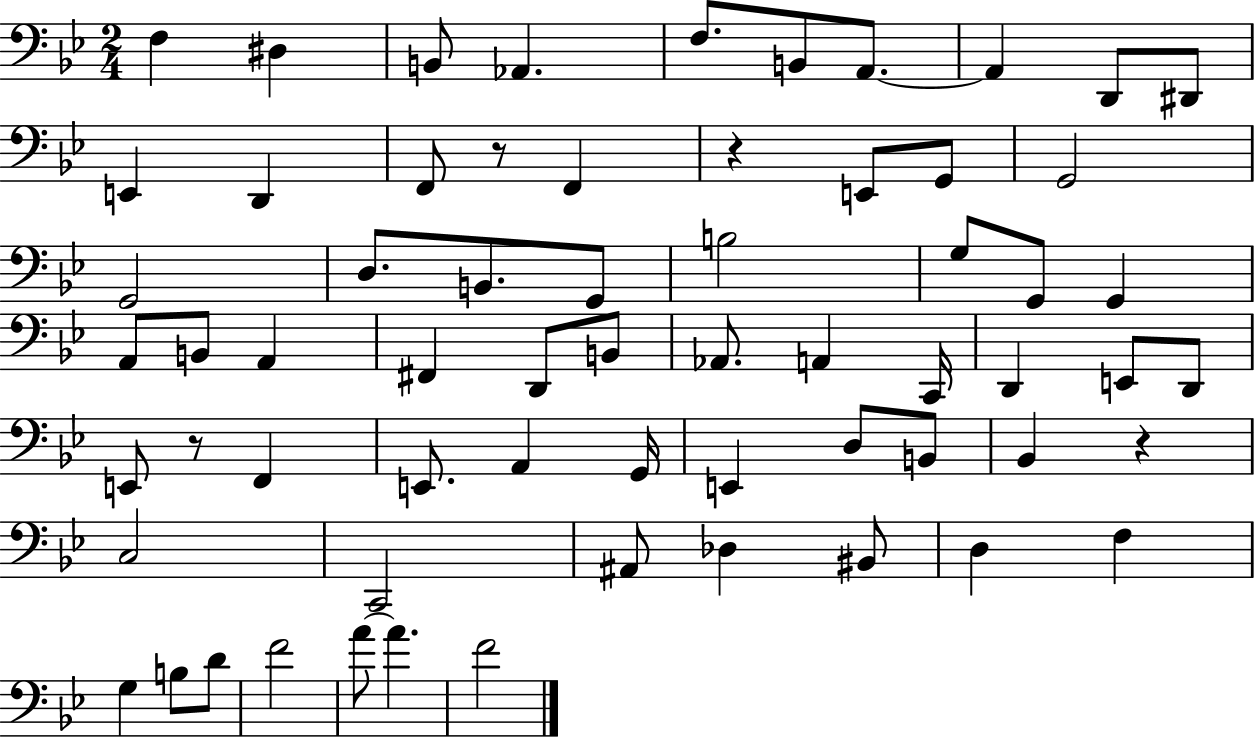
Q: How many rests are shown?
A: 4